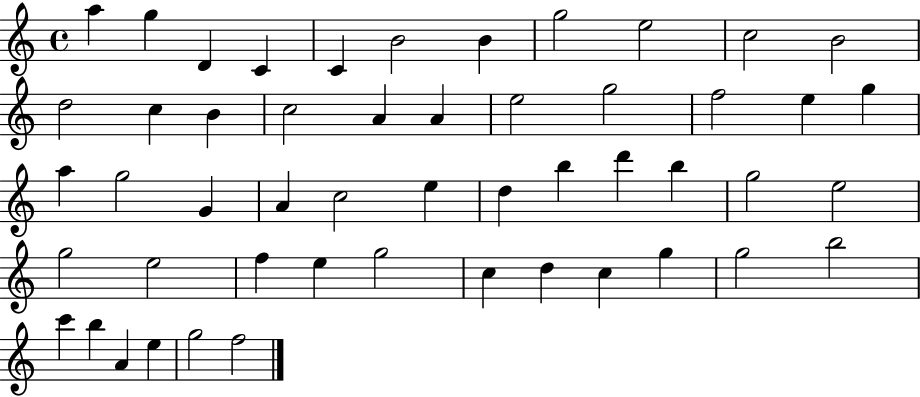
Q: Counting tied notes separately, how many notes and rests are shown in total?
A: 51